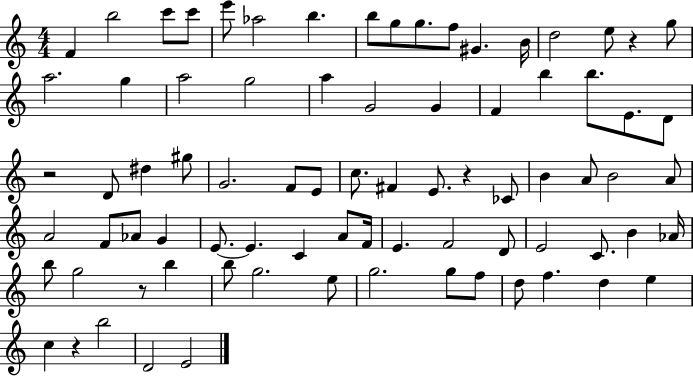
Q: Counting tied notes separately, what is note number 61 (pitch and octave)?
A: B5